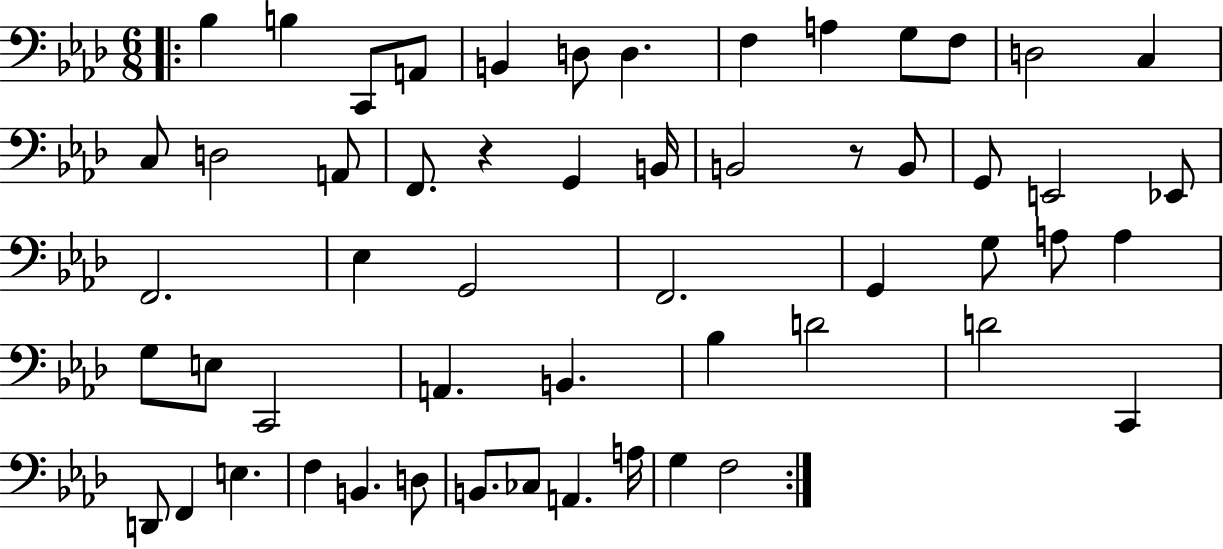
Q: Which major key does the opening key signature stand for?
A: Ab major